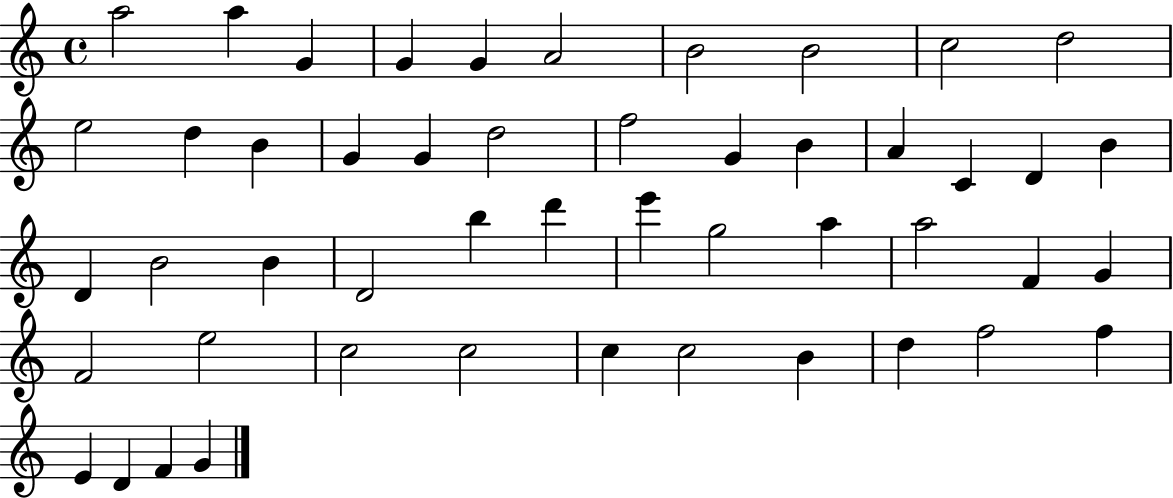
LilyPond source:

{
  \clef treble
  \time 4/4
  \defaultTimeSignature
  \key c \major
  a''2 a''4 g'4 | g'4 g'4 a'2 | b'2 b'2 | c''2 d''2 | \break e''2 d''4 b'4 | g'4 g'4 d''2 | f''2 g'4 b'4 | a'4 c'4 d'4 b'4 | \break d'4 b'2 b'4 | d'2 b''4 d'''4 | e'''4 g''2 a''4 | a''2 f'4 g'4 | \break f'2 e''2 | c''2 c''2 | c''4 c''2 b'4 | d''4 f''2 f''4 | \break e'4 d'4 f'4 g'4 | \bar "|."
}